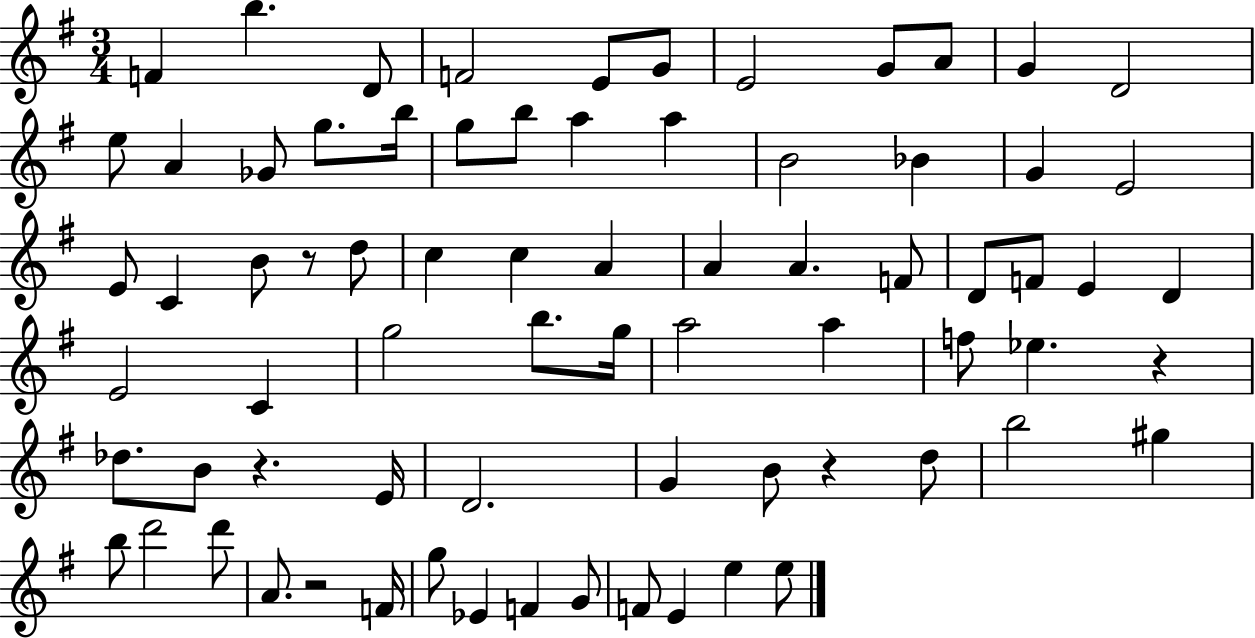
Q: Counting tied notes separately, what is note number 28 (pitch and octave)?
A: D5